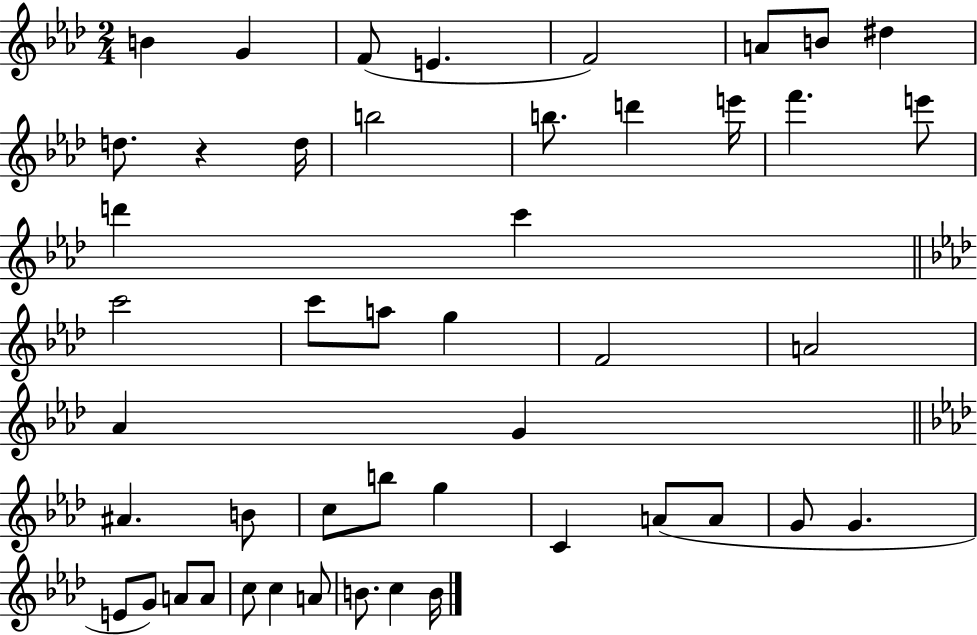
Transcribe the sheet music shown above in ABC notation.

X:1
T:
M:2/4
L:1/8
K:Ab
=B2 G2 | (F =E3 | F4) | =A =B ^d2 |
=d3/2 z2 =d/2 | =b4 | =b3/2 =d'2 =e'/2 | f'3 =e' |
=d'2 c'2 ||
K:Ab
c'4 | c' =a g2 | F4 | =A4 |
A2 G2 ||
K:Fm
^A3 =B | c =b g2 | C2 (=A =A | G G3 |
=E G) =A =A | c c2 =A | =B3/2 c2 =B/2 |]